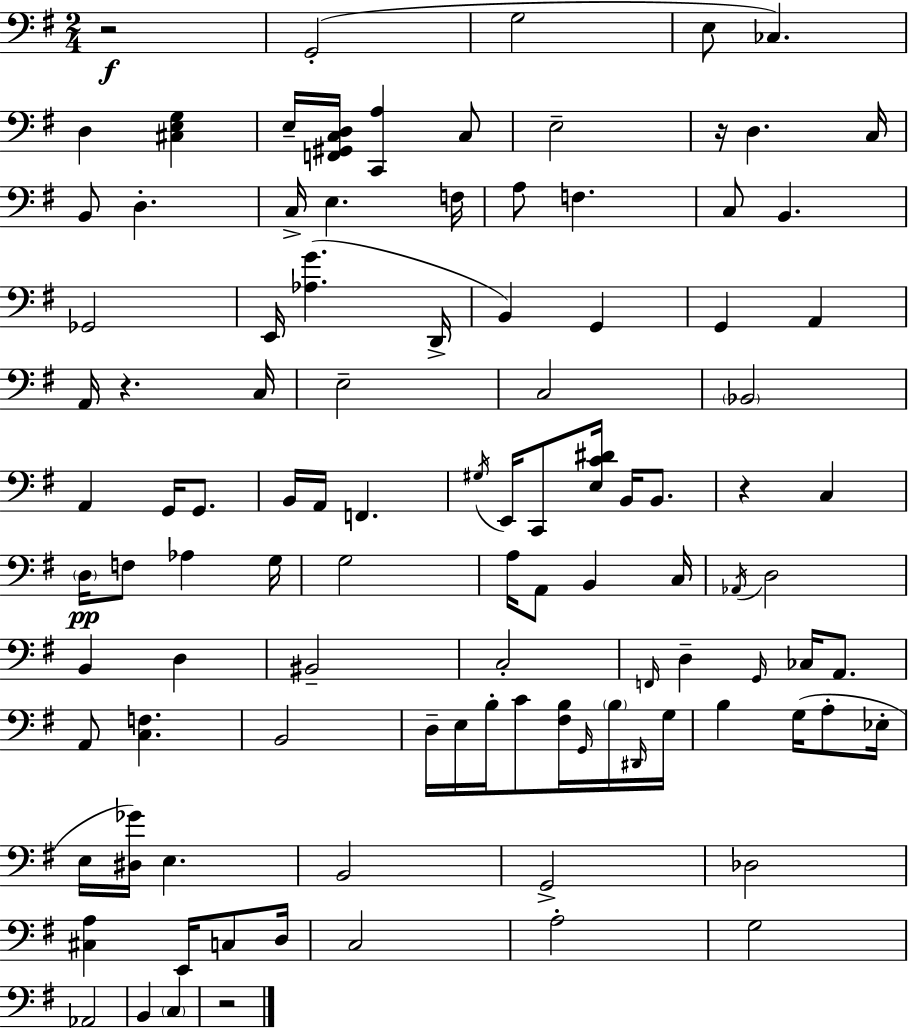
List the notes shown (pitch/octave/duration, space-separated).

R/h G2/h G3/h E3/e Cb3/q. D3/q [C#3,E3,G3]/q E3/s [F2,G#2,C3,D3]/s [C2,A3]/q C3/e E3/h R/s D3/q. C3/s B2/e D3/q. C3/s E3/q. F3/s A3/e F3/q. C3/e B2/q. Gb2/h E2/s [Ab3,G4]/q. D2/s B2/q G2/q G2/q A2/q A2/s R/q. C3/s E3/h C3/h Bb2/h A2/q G2/s G2/e. B2/s A2/s F2/q. {G#3/s} E2/s C2/e [E3,C4,D#4]/s B2/s B2/e. R/q C3/q D3/s F3/e Ab3/q G3/s G3/h A3/s A2/e B2/q C3/s {Ab2/s} D3/h B2/q D3/q B#2/h C3/h {F2/s} D3/q {G2/s} Cb3/s A2/e. A2/e [C3,F3]/q. B2/h D3/s E3/s B3/s C4/e [F#3,B3]/s {G2/s} B3/s {D#2/s} G3/s B3/q G3/s A3/e Eb3/s E3/s [D#3,Gb4]/s E3/q. B2/h G2/h Db3/h [C#3,A3]/q E2/s C3/e D3/s C3/h A3/h G3/h Ab2/h B2/q C3/q R/h